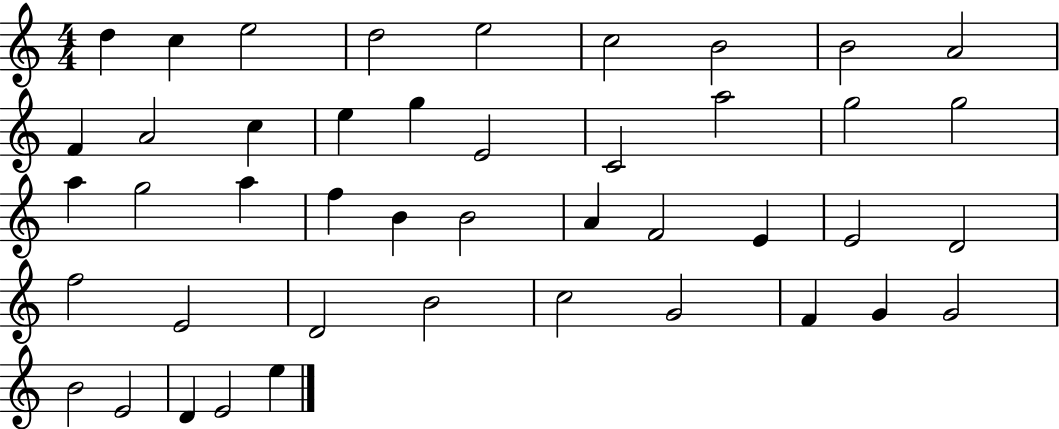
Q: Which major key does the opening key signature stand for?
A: C major